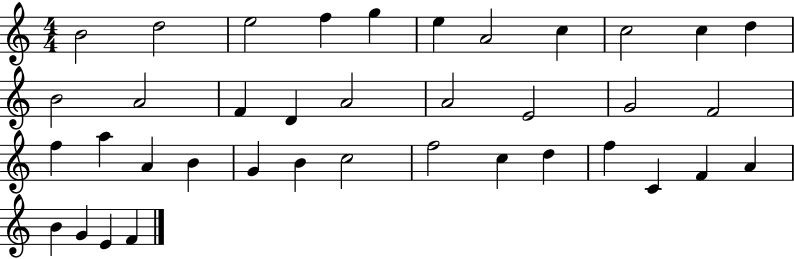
{
  \clef treble
  \numericTimeSignature
  \time 4/4
  \key c \major
  b'2 d''2 | e''2 f''4 g''4 | e''4 a'2 c''4 | c''2 c''4 d''4 | \break b'2 a'2 | f'4 d'4 a'2 | a'2 e'2 | g'2 f'2 | \break f''4 a''4 a'4 b'4 | g'4 b'4 c''2 | f''2 c''4 d''4 | f''4 c'4 f'4 a'4 | \break b'4 g'4 e'4 f'4 | \bar "|."
}